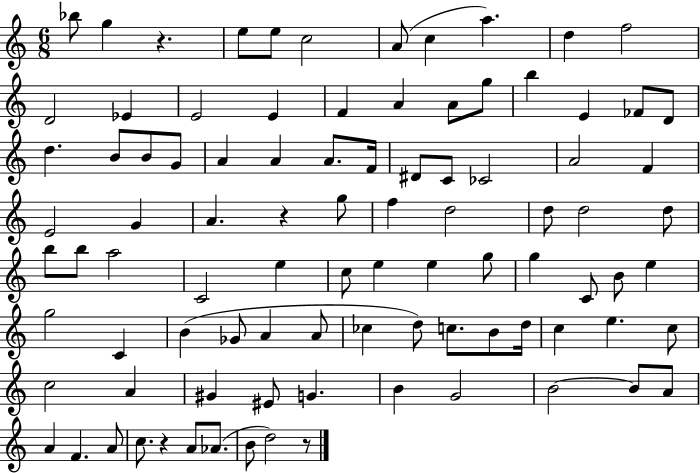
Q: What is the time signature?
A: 6/8